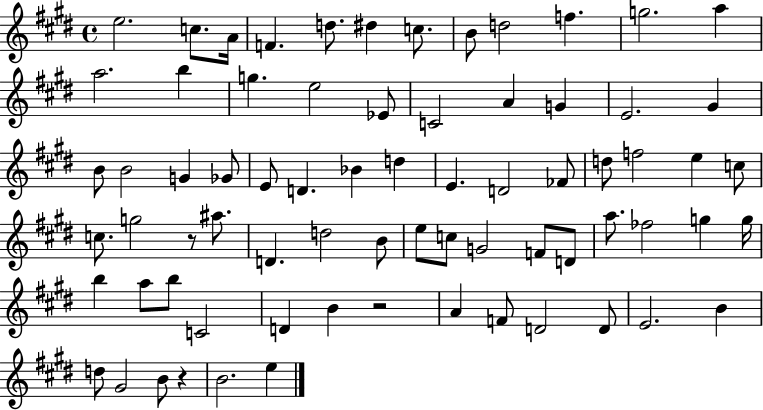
{
  \clef treble
  \time 4/4
  \defaultTimeSignature
  \key e \major
  e''2. c''8. a'16 | f'4. d''8. dis''4 c''8. | b'8 d''2 f''4. | g''2. a''4 | \break a''2. b''4 | g''4. e''2 ees'8 | c'2 a'4 g'4 | e'2. gis'4 | \break b'8 b'2 g'4 ges'8 | e'8 d'4. bes'4 d''4 | e'4. d'2 fes'8 | d''8 f''2 e''4 c''8 | \break c''8. g''2 r8 ais''8. | d'4. d''2 b'8 | e''8 c''8 g'2 f'8 d'8 | a''8. fes''2 g''4 g''16 | \break b''4 a''8 b''8 c'2 | d'4 b'4 r2 | a'4 f'8 d'2 d'8 | e'2. b'4 | \break d''8 gis'2 b'8 r4 | b'2. e''4 | \bar "|."
}